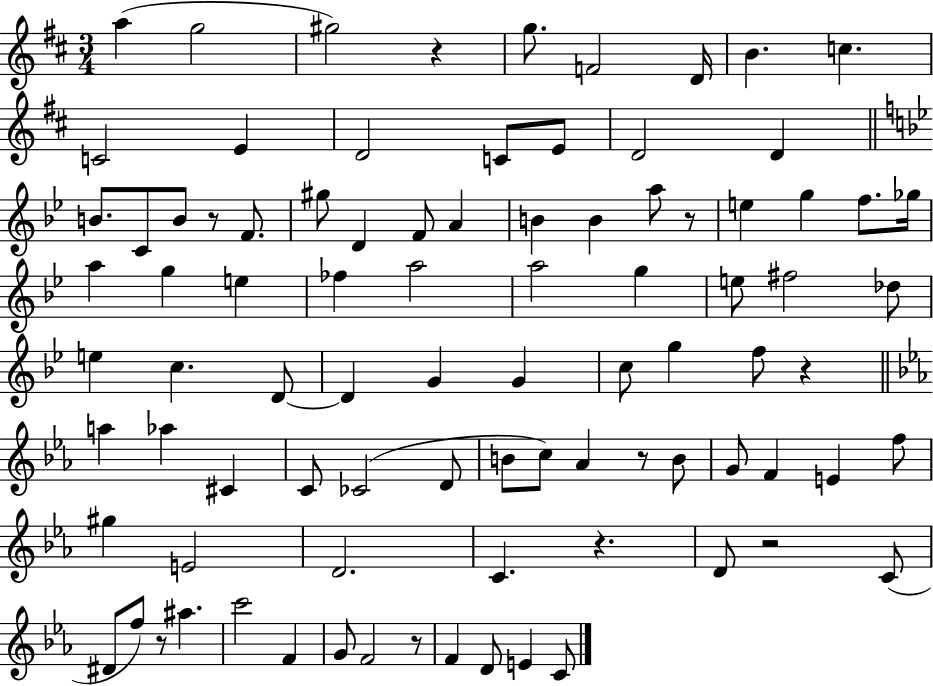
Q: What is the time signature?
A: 3/4